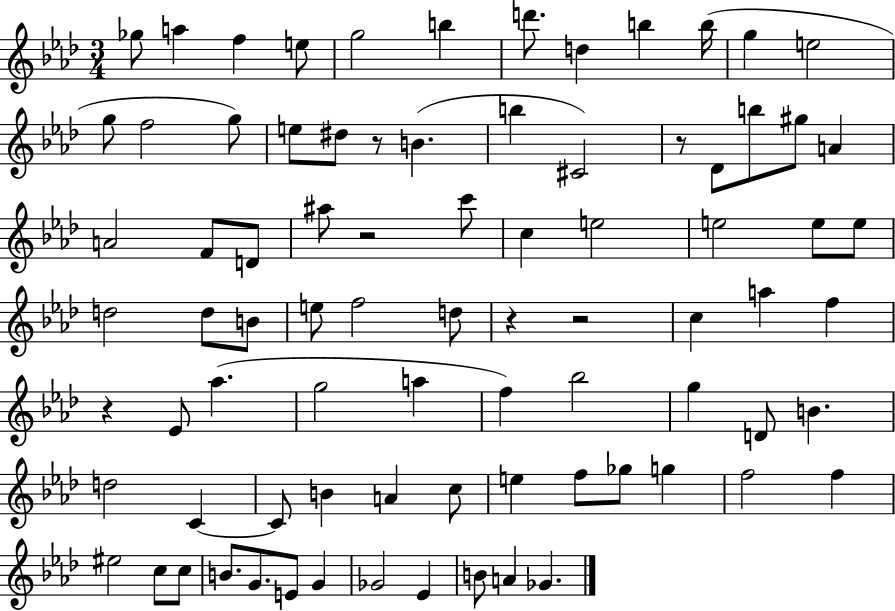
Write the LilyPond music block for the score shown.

{
  \clef treble
  \numericTimeSignature
  \time 3/4
  \key aes \major
  ges''8 a''4 f''4 e''8 | g''2 b''4 | d'''8. d''4 b''4 b''16( | g''4 e''2 | \break g''8 f''2 g''8) | e''8 dis''8 r8 b'4.( | b''4 cis'2) | r8 des'8 b''8 gis''8 a'4 | \break a'2 f'8 d'8 | ais''8 r2 c'''8 | c''4 e''2 | e''2 e''8 e''8 | \break d''2 d''8 b'8 | e''8 f''2 d''8 | r4 r2 | c''4 a''4 f''4 | \break r4 ees'8 aes''4.( | g''2 a''4 | f''4) bes''2 | g''4 d'8 b'4. | \break d''2 c'4~ | c'8 b'4 a'4 c''8 | e''4 f''8 ges''8 g''4 | f''2 f''4 | \break eis''2 c''8 c''8 | b'8. g'8. e'8 g'4 | ges'2 ees'4 | b'8 a'4 ges'4. | \break \bar "|."
}